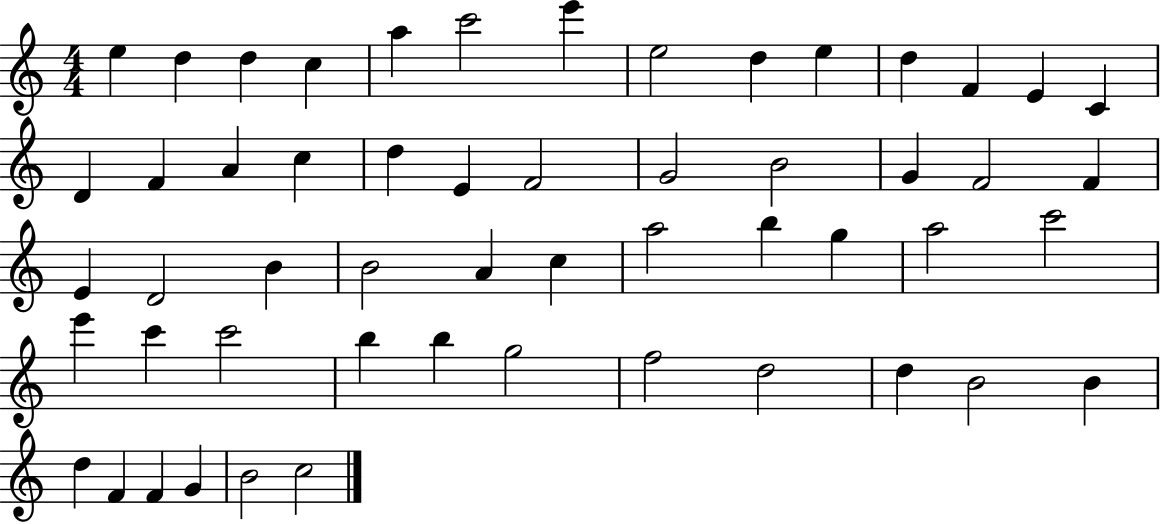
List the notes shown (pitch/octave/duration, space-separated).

E5/q D5/q D5/q C5/q A5/q C6/h E6/q E5/h D5/q E5/q D5/q F4/q E4/q C4/q D4/q F4/q A4/q C5/q D5/q E4/q F4/h G4/h B4/h G4/q F4/h F4/q E4/q D4/h B4/q B4/h A4/q C5/q A5/h B5/q G5/q A5/h C6/h E6/q C6/q C6/h B5/q B5/q G5/h F5/h D5/h D5/q B4/h B4/q D5/q F4/q F4/q G4/q B4/h C5/h